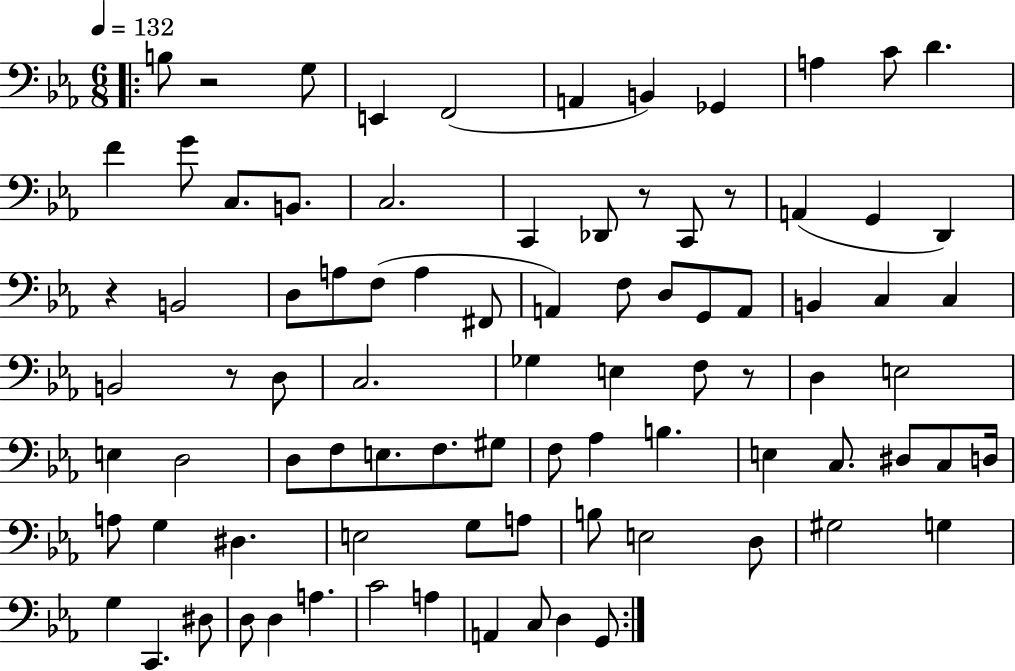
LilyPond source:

{
  \clef bass
  \numericTimeSignature
  \time 6/8
  \key ees \major
  \tempo 4 = 132
  \repeat volta 2 { \bar ".|:" b8 r2 g8 | e,4 f,2( | a,4 b,4) ges,4 | a4 c'8 d'4. | \break f'4 g'8 c8. b,8. | c2. | c,4 des,8 r8 c,8 r8 | a,4( g,4 d,4) | \break r4 b,2 | d8 a8 f8( a4 fis,8 | a,4) f8 d8 g,8 a,8 | b,4 c4 c4 | \break b,2 r8 d8 | c2. | ges4 e4 f8 r8 | d4 e2 | \break e4 d2 | d8 f8 e8. f8. gis8 | f8 aes4 b4. | e4 c8. dis8 c8 d16 | \break a8 g4 dis4. | e2 g8 a8 | b8 e2 d8 | gis2 g4 | \break g4 c,4. dis8 | d8 d4 a4. | c'2 a4 | a,4 c8 d4 g,8 | \break }
}